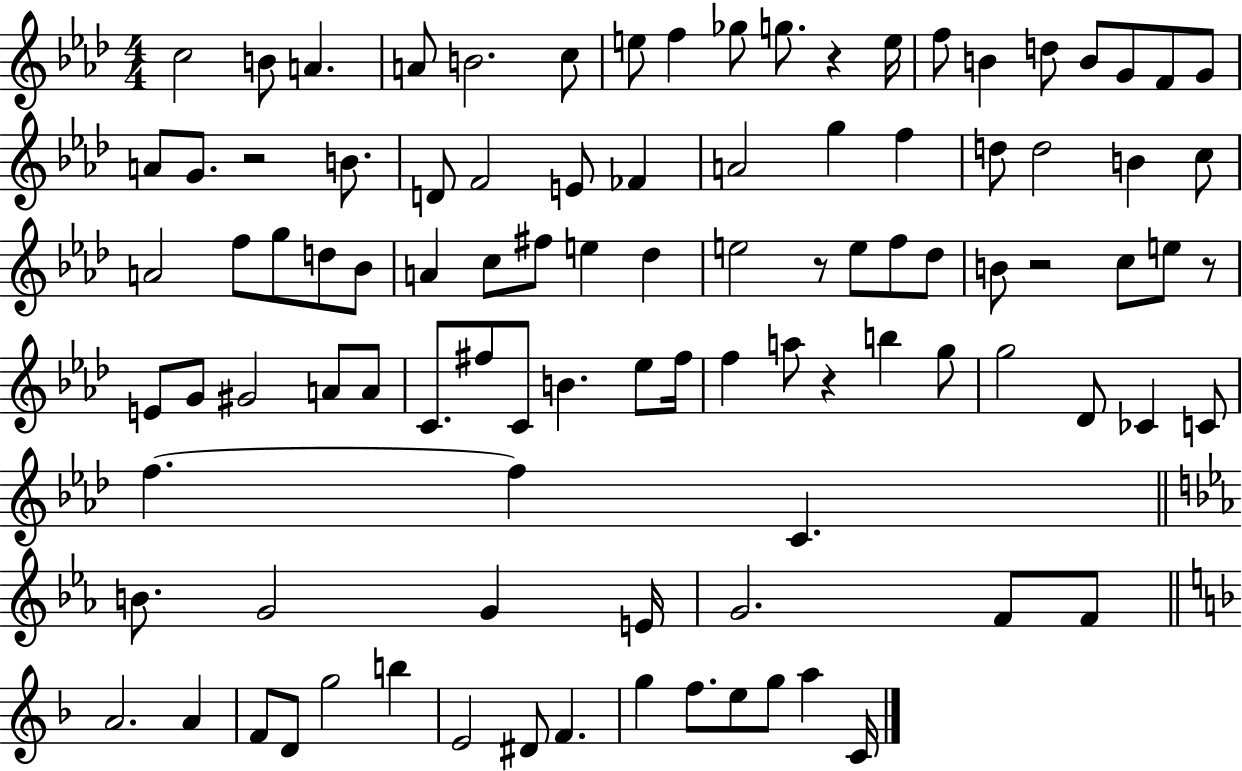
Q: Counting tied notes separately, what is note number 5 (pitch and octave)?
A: B4